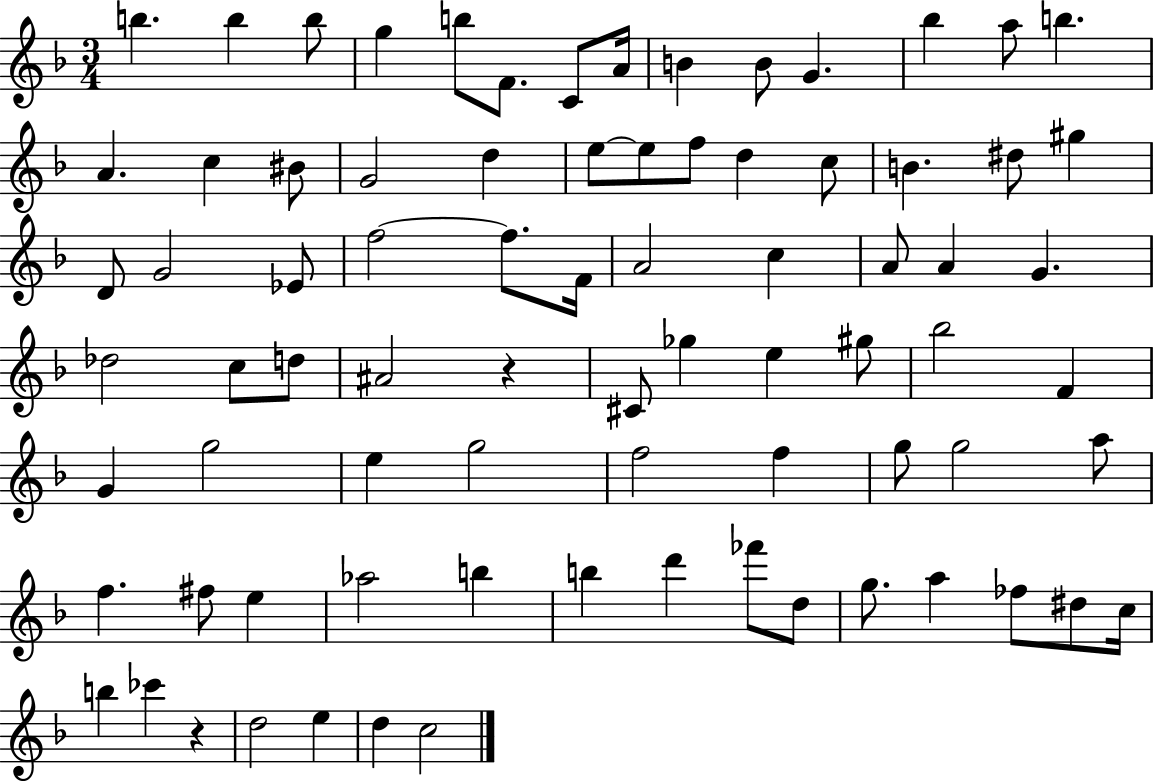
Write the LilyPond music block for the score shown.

{
  \clef treble
  \numericTimeSignature
  \time 3/4
  \key f \major
  b''4. b''4 b''8 | g''4 b''8 f'8. c'8 a'16 | b'4 b'8 g'4. | bes''4 a''8 b''4. | \break a'4. c''4 bis'8 | g'2 d''4 | e''8~ e''8 f''8 d''4 c''8 | b'4. dis''8 gis''4 | \break d'8 g'2 ees'8 | f''2~ f''8. f'16 | a'2 c''4 | a'8 a'4 g'4. | \break des''2 c''8 d''8 | ais'2 r4 | cis'8 ges''4 e''4 gis''8 | bes''2 f'4 | \break g'4 g''2 | e''4 g''2 | f''2 f''4 | g''8 g''2 a''8 | \break f''4. fis''8 e''4 | aes''2 b''4 | b''4 d'''4 fes'''8 d''8 | g''8. a''4 fes''8 dis''8 c''16 | \break b''4 ces'''4 r4 | d''2 e''4 | d''4 c''2 | \bar "|."
}